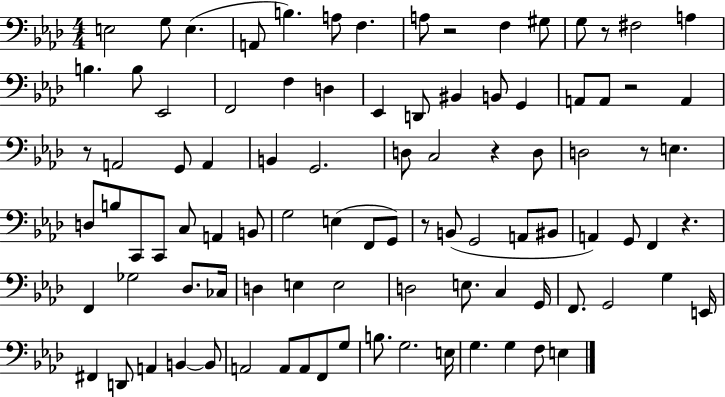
{
  \clef bass
  \numericTimeSignature
  \time 4/4
  \key aes \major
  e2 g8 e4.( | a,8 b4.) a8 f4. | a8 r2 f4 gis8 | g8 r8 fis2 a4 | \break b4. b8 ees,2 | f,2 f4 d4 | ees,4 d,8 bis,4 b,8 g,4 | a,8 a,8 r2 a,4 | \break r8 a,2 g,8 a,4 | b,4 g,2. | d8 c2 r4 d8 | d2 r8 e4. | \break d8 b8 c,8 c,8 c8 a,4 b,8 | g2 e4( f,8 g,8) | r8 b,8( g,2 a,8 bis,8 | a,4) g,8 f,4 r4. | \break f,4 ges2 des8. ces16 | d4 e4 e2 | d2 e8. c4 g,16 | f,8. g,2 g4 e,16 | \break fis,4 d,8 a,4 b,4~ b,8 | a,2 a,8 a,8 f,8 g8 | b8. g2. e16 | g4. g4 f8 e4 | \break \bar "|."
}